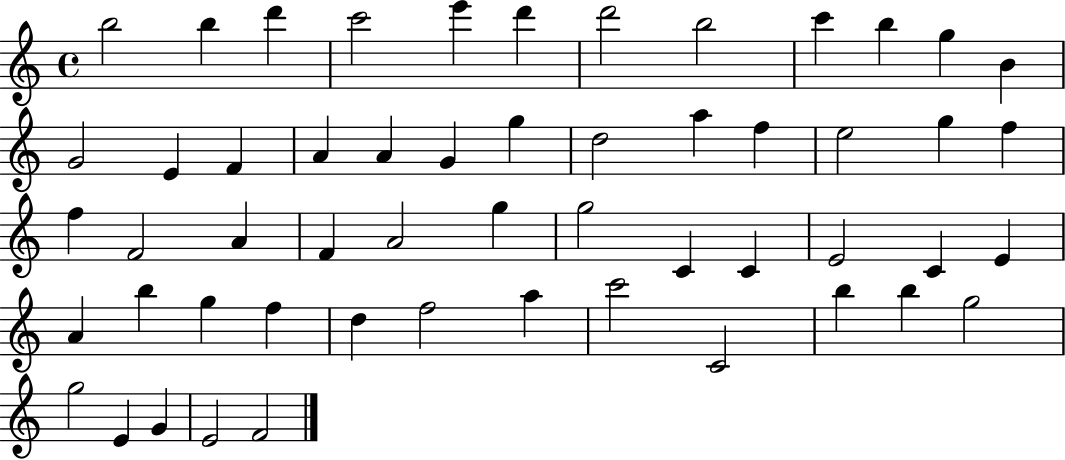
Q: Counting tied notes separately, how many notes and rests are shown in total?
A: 54